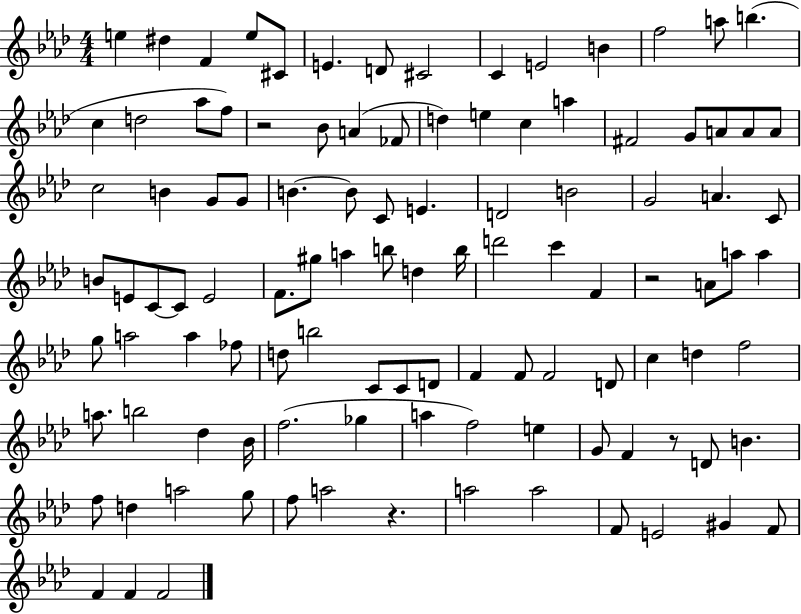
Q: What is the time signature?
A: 4/4